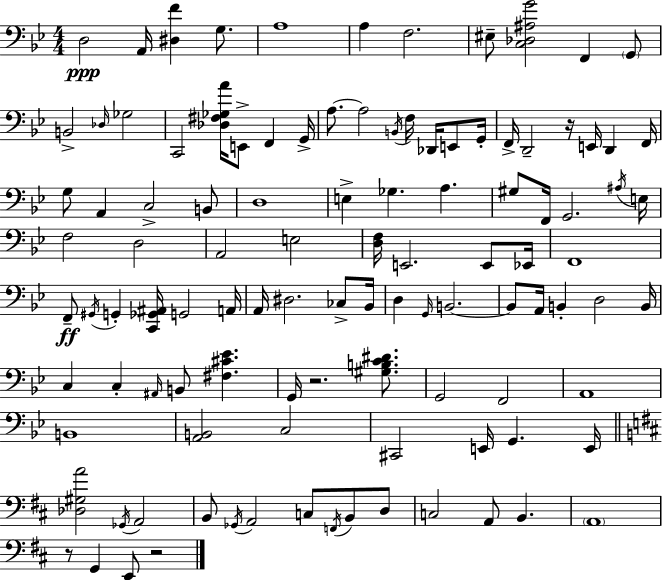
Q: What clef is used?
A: bass